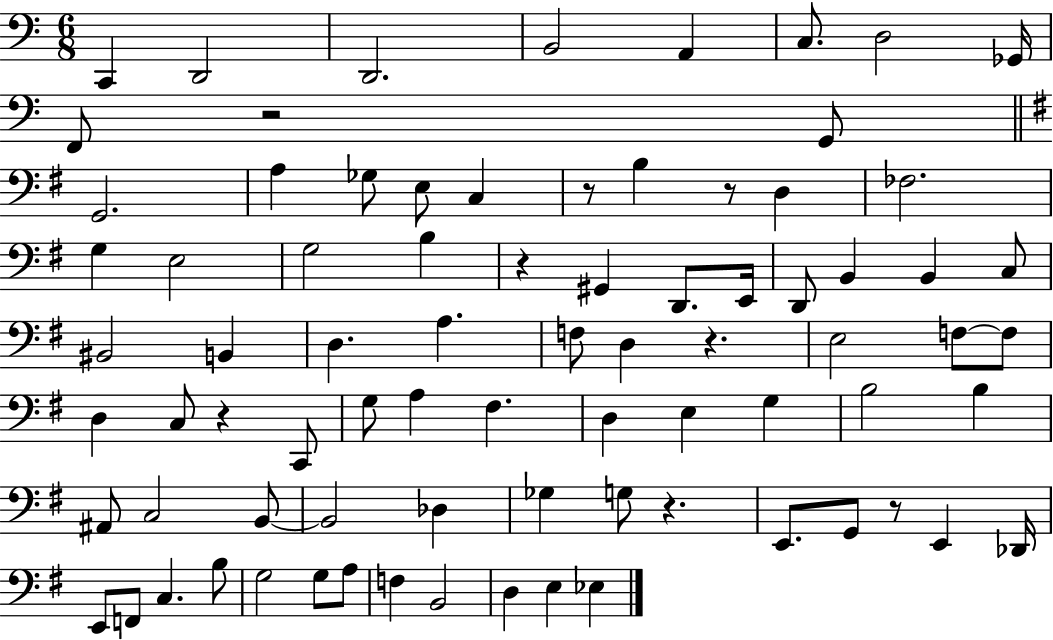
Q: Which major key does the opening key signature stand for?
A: C major